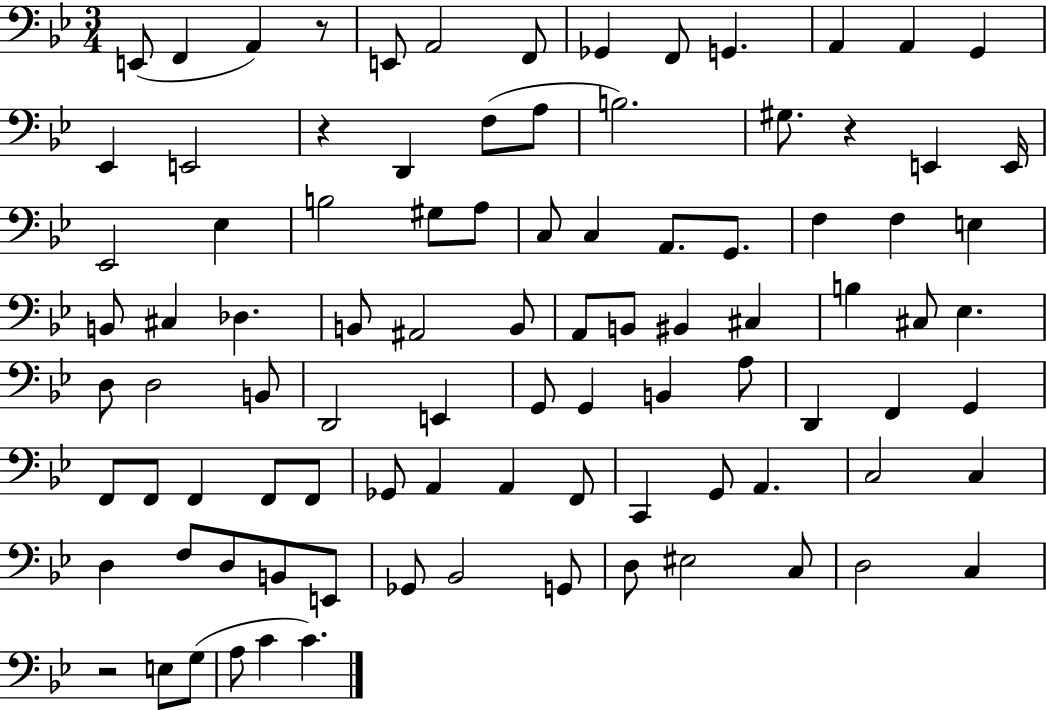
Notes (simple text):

E2/e F2/q A2/q R/e E2/e A2/h F2/e Gb2/q F2/e G2/q. A2/q A2/q G2/q Eb2/q E2/h R/q D2/q F3/e A3/e B3/h. G#3/e. R/q E2/q E2/s Eb2/h Eb3/q B3/h G#3/e A3/e C3/e C3/q A2/e. G2/e. F3/q F3/q E3/q B2/e C#3/q Db3/q. B2/e A#2/h B2/e A2/e B2/e B#2/q C#3/q B3/q C#3/e Eb3/q. D3/e D3/h B2/e D2/h E2/q G2/e G2/q B2/q A3/e D2/q F2/q G2/q F2/e F2/e F2/q F2/e F2/e Gb2/e A2/q A2/q F2/e C2/q G2/e A2/q. C3/h C3/q D3/q F3/e D3/e B2/e E2/e Gb2/e Bb2/h G2/e D3/e E#3/h C3/e D3/h C3/q R/h E3/e G3/e A3/e C4/q C4/q.